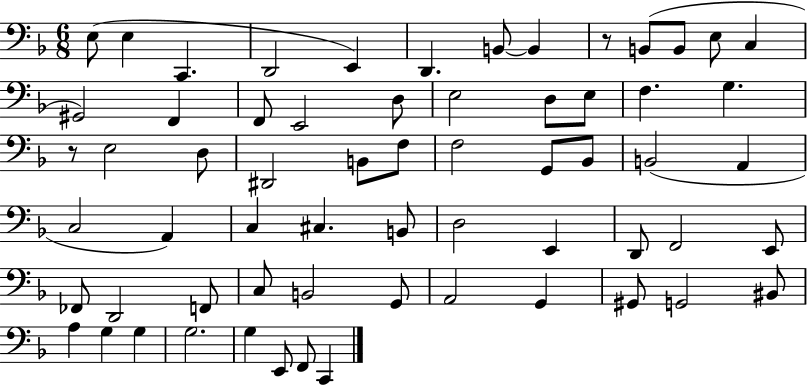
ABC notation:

X:1
T:
M:6/8
L:1/8
K:F clef=bass
(E, E,2 C,,3 | D,,4 E,,2) | D,,3 =B,,- =B,,2 | z (=B,, =B,, E, C,2 |
^G,,4) F,,2 | F,, E,,4 D, | E,4 D, E, | F,3 G,3 |
z E,4 D, | ^D,,4 =B,, F, | F,4 G,, B,, | (=B,,4 A,,2 |
C,4 A,,2) | C,2 ^C,3 =B,, | D,4 E,,2 | D,, F,,4 E,, |
_F,, D,,4 =F,, | C, =B,,4 G,, | A,,4 G,,2 | ^G,, =G,,4 ^B,, |
A,2 G,2 G,2 | G,6 | G,2 E,, F,, C,,2 |]